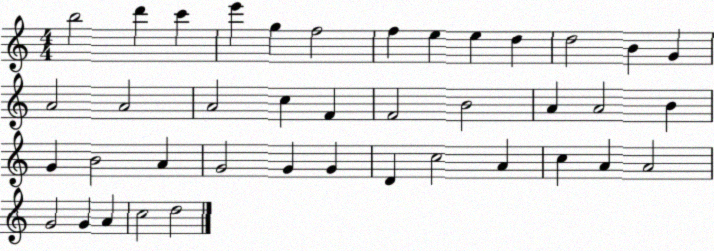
X:1
T:
M:4/4
L:1/8
K:C
b4 d'2 c'2 | e'2 g2 f4 | f2 e2 e2 d2 | d4 B2 G2 |
A4 A4 | A4 c2 F2 | F4 B4 | A2 A4 B2 |
G2 B4 A2 | G4 G2 G2 | D2 c4 A2 | c2 A2 A4 |
G4 G2 A2 | c4 d4 |]